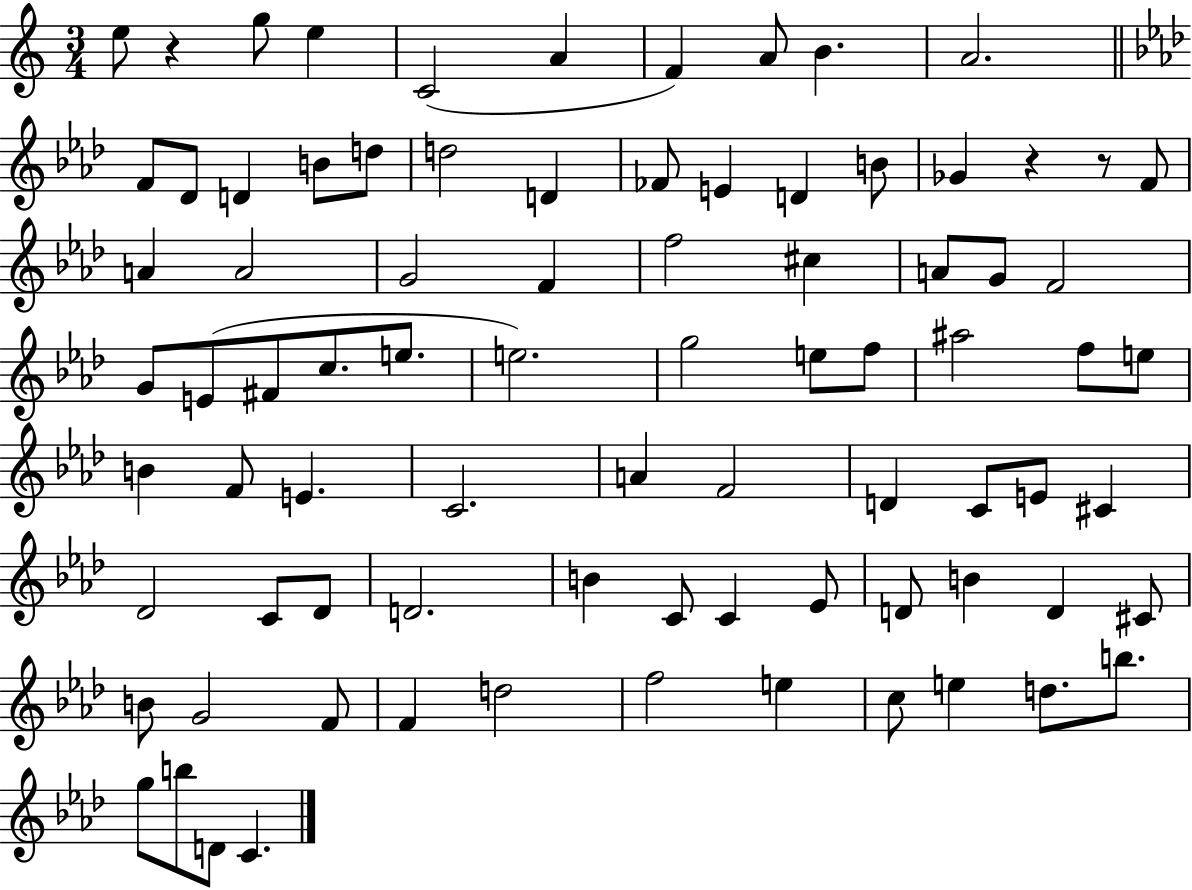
E5/e R/q G5/e E5/q C4/h A4/q F4/q A4/e B4/q. A4/h. F4/e Db4/e D4/q B4/e D5/e D5/h D4/q Fb4/e E4/q D4/q B4/e Gb4/q R/q R/e F4/e A4/q A4/h G4/h F4/q F5/h C#5/q A4/e G4/e F4/h G4/e E4/e F#4/e C5/e. E5/e. E5/h. G5/h E5/e F5/e A#5/h F5/e E5/e B4/q F4/e E4/q. C4/h. A4/q F4/h D4/q C4/e E4/e C#4/q Db4/h C4/e Db4/e D4/h. B4/q C4/e C4/q Eb4/e D4/e B4/q D4/q C#4/e B4/e G4/h F4/e F4/q D5/h F5/h E5/q C5/e E5/q D5/e. B5/e. G5/e B5/e D4/e C4/q.